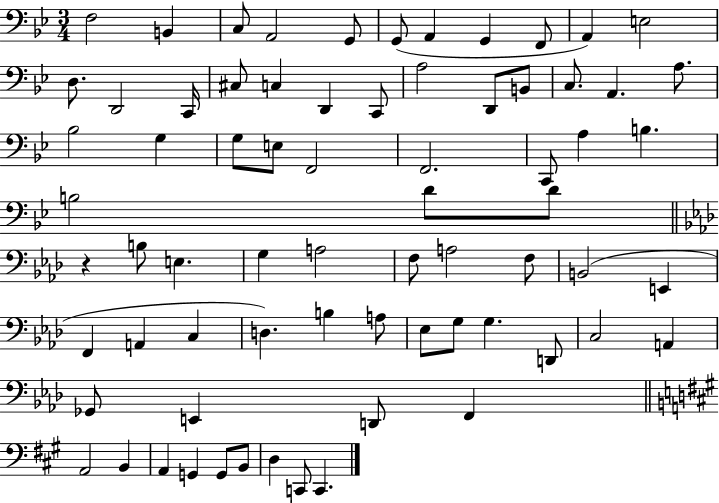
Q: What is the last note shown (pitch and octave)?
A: C2